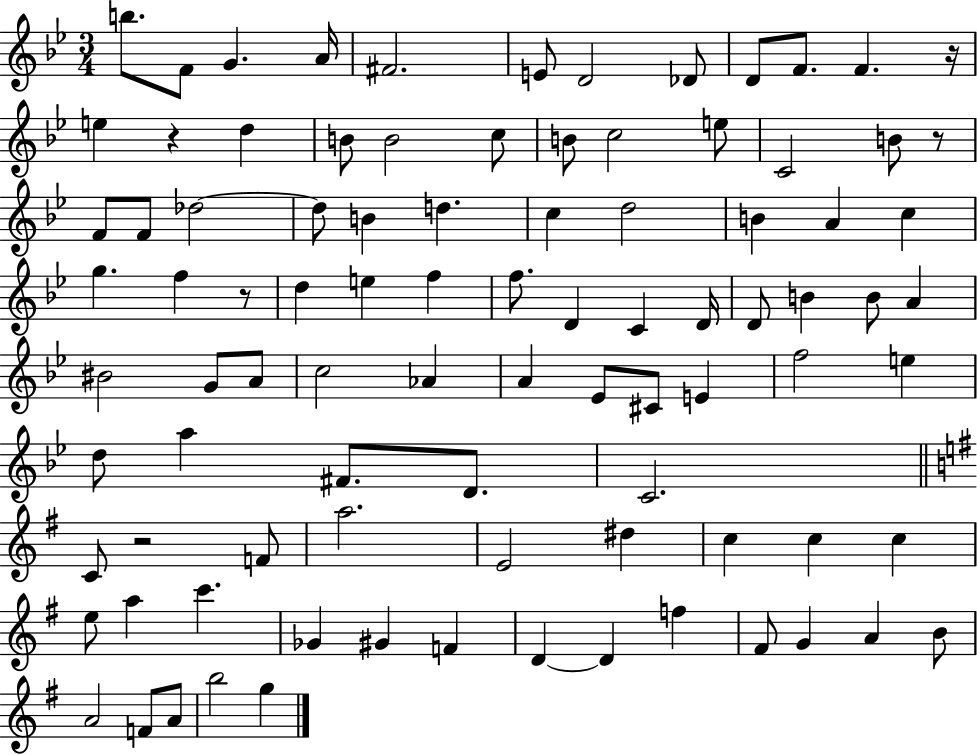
{
  \clef treble
  \numericTimeSignature
  \time 3/4
  \key bes \major
  b''8. f'8 g'4. a'16 | fis'2. | e'8 d'2 des'8 | d'8 f'8. f'4. r16 | \break e''4 r4 d''4 | b'8 b'2 c''8 | b'8 c''2 e''8 | c'2 b'8 r8 | \break f'8 f'8 des''2~ | des''8 b'4 d''4. | c''4 d''2 | b'4 a'4 c''4 | \break g''4. f''4 r8 | d''4 e''4 f''4 | f''8. d'4 c'4 d'16 | d'8 b'4 b'8 a'4 | \break bis'2 g'8 a'8 | c''2 aes'4 | a'4 ees'8 cis'8 e'4 | f''2 e''4 | \break d''8 a''4 fis'8. d'8. | c'2. | \bar "||" \break \key e \minor c'8 r2 f'8 | a''2. | e'2 dis''4 | c''4 c''4 c''4 | \break e''8 a''4 c'''4. | ges'4 gis'4 f'4 | d'4~ d'4 f''4 | fis'8 g'4 a'4 b'8 | \break a'2 f'8 a'8 | b''2 g''4 | \bar "|."
}